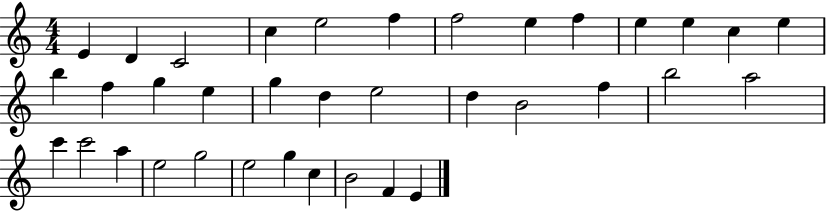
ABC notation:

X:1
T:
M:4/4
L:1/8
K:C
E2 D2 C4 | c2 e4 f2 | f4 e2 f2 | e2 e2 c2 e2 |
b2 f2 g2 e2 | g2 d2 e4 | d2 B4 f2 | b4 a4 |
c'2 c'4 a2 | e4 g4 | e4 g2 c2 | B4 F2 E2 |]